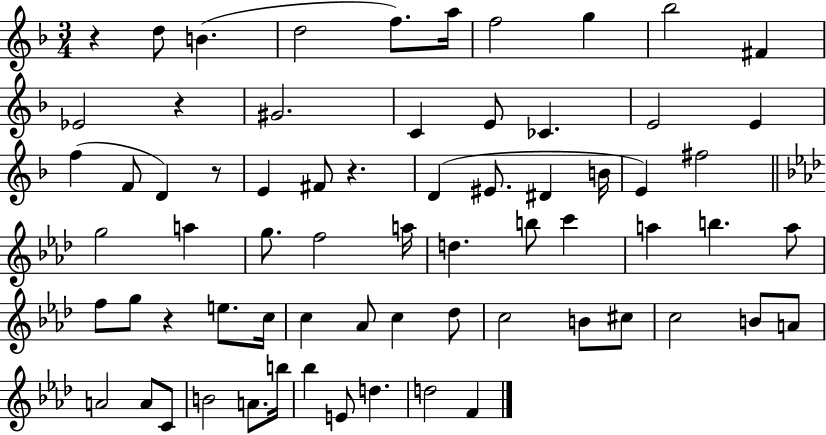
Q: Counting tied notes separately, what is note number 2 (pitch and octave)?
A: B4